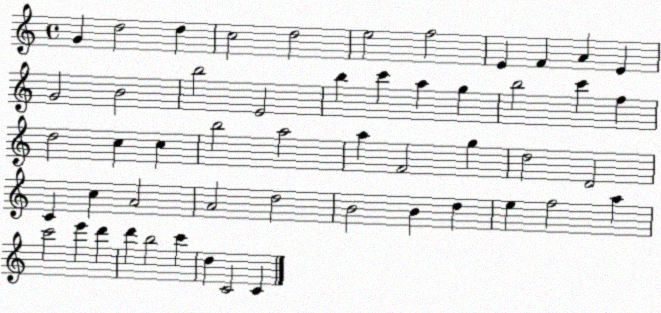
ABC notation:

X:1
T:
M:C
L:1/8
K:C
G2 d4 d2 | c4 d4 | e4 f4 | E2 F2 A2 E2 |
G4 B4 | b4 E4 | b2 c'2 a2 g2 | b4 c'2 f2 |
d4 c2 c2 | b4 a4 | a2 F4 g2 | d4 D4 |
C2 c2 A4 | A4 d4 | B4 B2 d2 | e2 f4 a2 |
c'4 e'2 d'2 | d'2 b4 c'2 | d2 C4 C2 |]